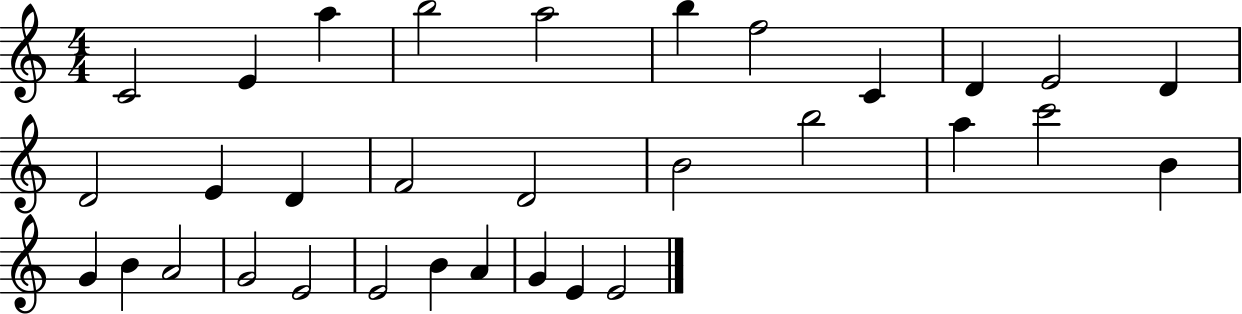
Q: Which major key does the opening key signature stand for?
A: C major